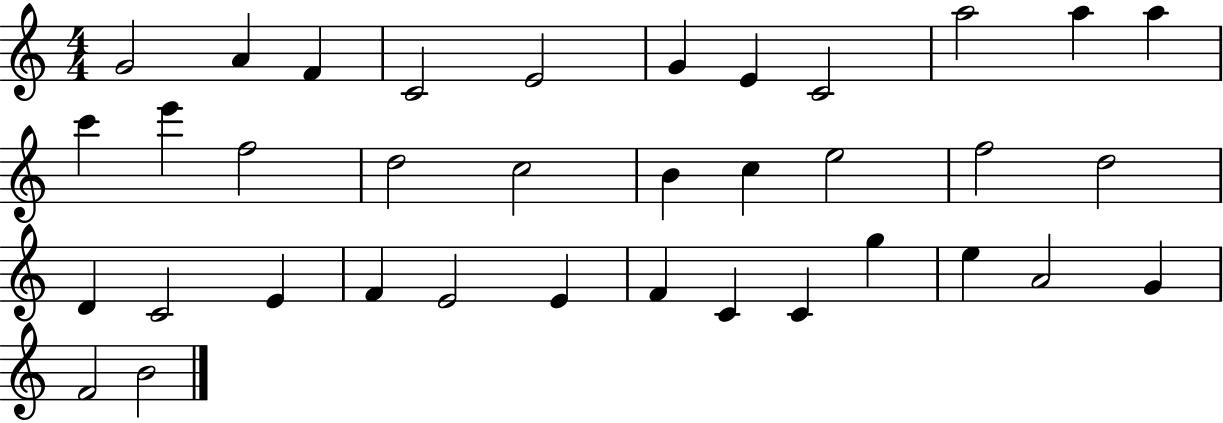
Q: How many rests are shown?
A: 0